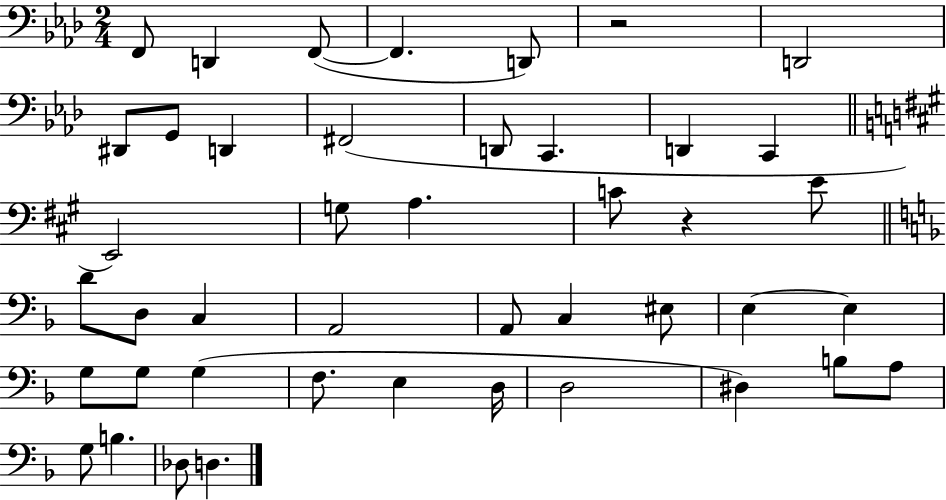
F2/e D2/q F2/e F2/q. D2/e R/h D2/h D#2/e G2/e D2/q F#2/h D2/e C2/q. D2/q C2/q E2/h G3/e A3/q. C4/e R/q E4/e D4/e D3/e C3/q A2/h A2/e C3/q E#3/e E3/q E3/q G3/e G3/e G3/q F3/e. E3/q D3/s D3/h D#3/q B3/e A3/e G3/e B3/q. Db3/e D3/q.